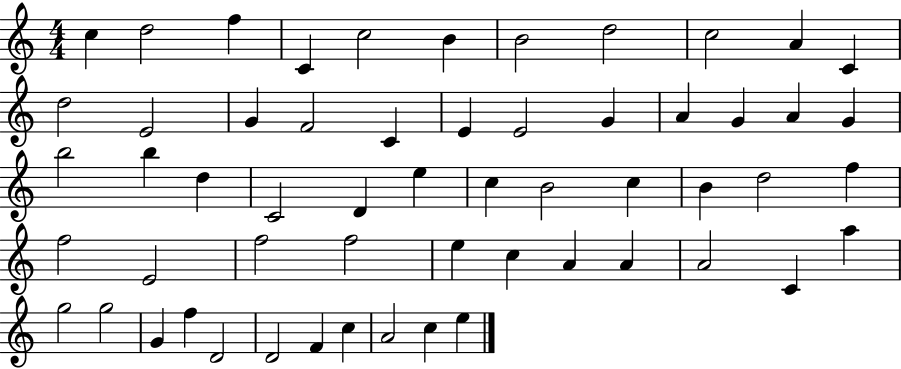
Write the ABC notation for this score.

X:1
T:
M:4/4
L:1/8
K:C
c2 d4 f2 | C2 c4 B2 | B4 d4 | c4 A2 C2 |
d4 E4 | G2 F4 C2 | E2 E4 G2 | A2 G2 A2 G2 |
b4 b2 d2 | C4 D2 e2 | c2 B4 c2 | B2 d4 f2 |
f4 E4 | f4 f4 | e2 c2 A2 A2 | A4 C2 a2 |
g4 g4 | G2 f2 D4 | D4 F2 c2 | A4 c2 e2 |]